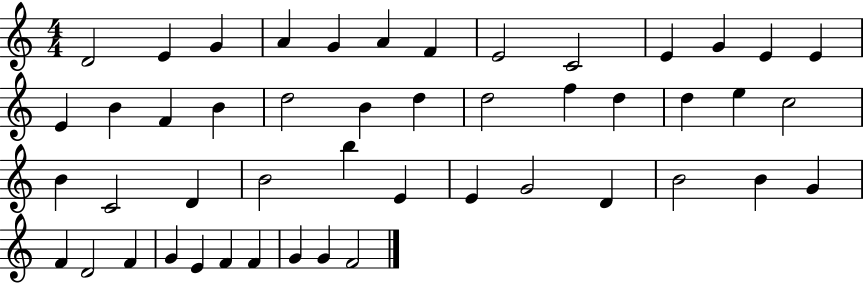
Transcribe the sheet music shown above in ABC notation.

X:1
T:
M:4/4
L:1/8
K:C
D4 E2 G2 | A2 G2 A2 F2 | E4 C4 | E2 G2 E2 E2 |
E2 B2 F2 B2 | d4 B2 d2 | d4 f2 d2 | d2 e2 c4 |
B2 C4 D2 | B4 b2 E2 | E2 G4 D2 | B4 B2 G2 |
F2 D4 F2 | G2 E2 F2 F2 | G2 G2 F4 |]